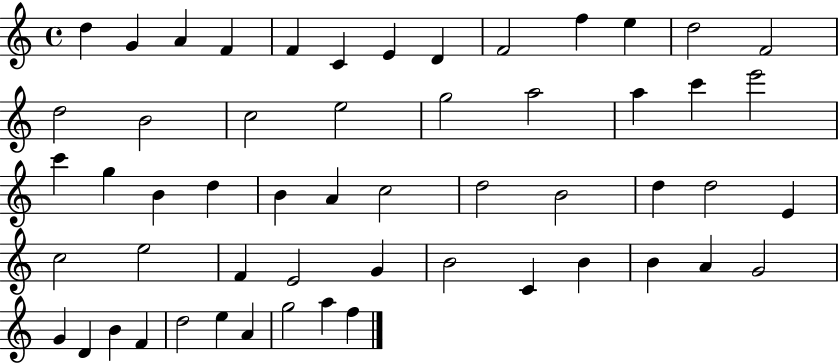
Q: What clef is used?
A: treble